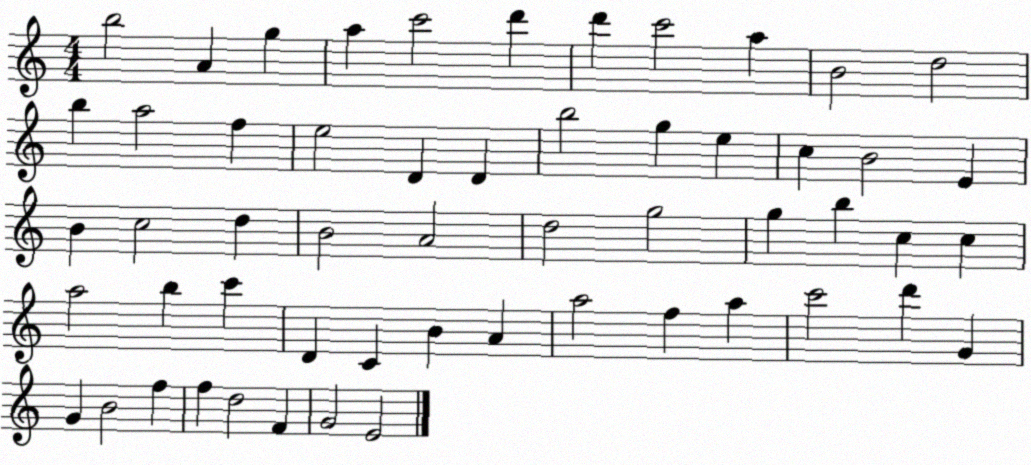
X:1
T:
M:4/4
L:1/8
K:C
b4 A2 g2 | a2 c'4 d'2 | d'2 c'4 a2 | B4 d4 |
b2 a4 f2 | e4 D2 D2 | b4 g2 e2 | c2 B4 E2 |
B2 c4 d2 | B4 A4 | d4 g4 | g2 b2 c2 c2 |
a4 b2 c'2 | D2 C2 B2 A2 | a4 f2 a2 | c'4 d'2 G2 |
G2 B4 f2 | f2 d4 F2 | G4 E4 |]